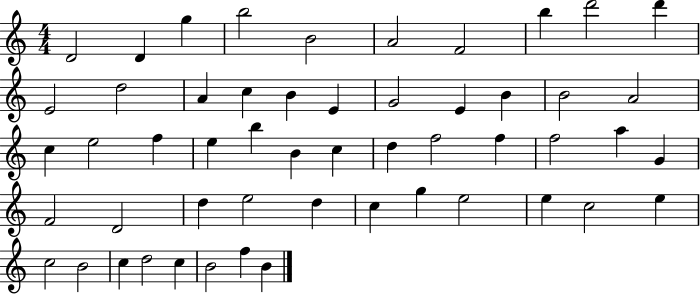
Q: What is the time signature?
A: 4/4